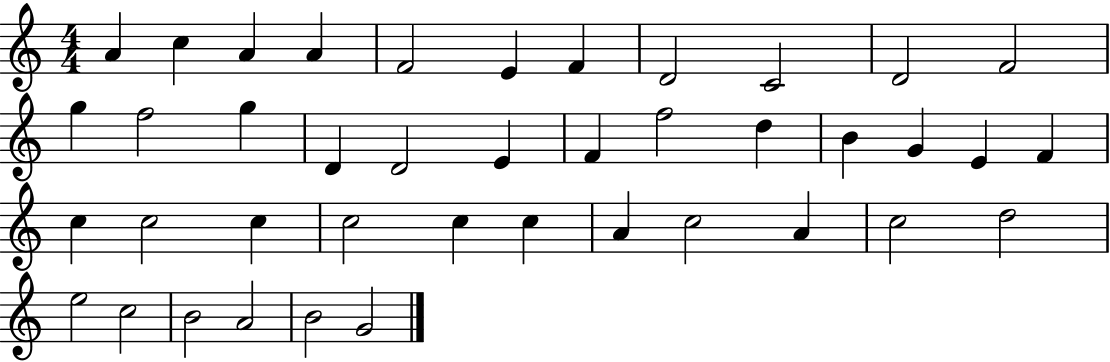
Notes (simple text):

A4/q C5/q A4/q A4/q F4/h E4/q F4/q D4/h C4/h D4/h F4/h G5/q F5/h G5/q D4/q D4/h E4/q F4/q F5/h D5/q B4/q G4/q E4/q F4/q C5/q C5/h C5/q C5/h C5/q C5/q A4/q C5/h A4/q C5/h D5/h E5/h C5/h B4/h A4/h B4/h G4/h